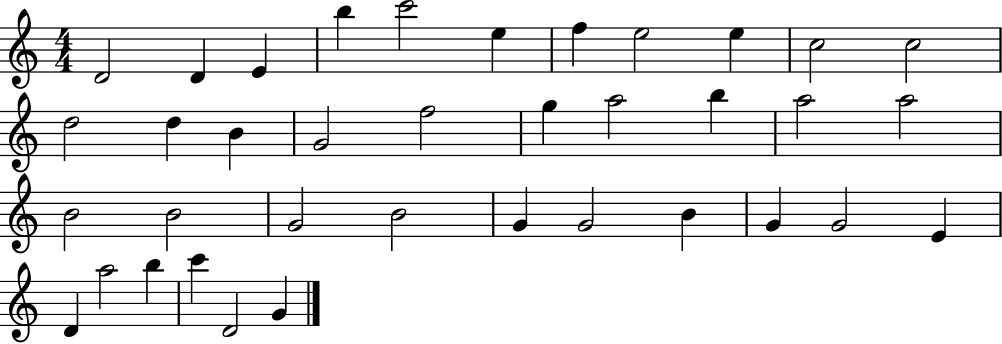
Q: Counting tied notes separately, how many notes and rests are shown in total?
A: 37